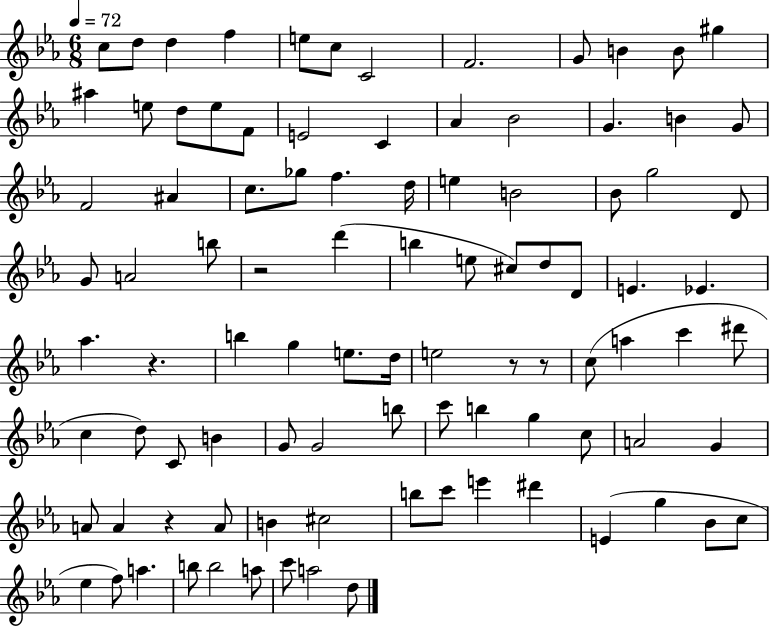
C5/e D5/e D5/q F5/q E5/e C5/e C4/h F4/h. G4/e B4/q B4/e G#5/q A#5/q E5/e D5/e E5/e F4/e E4/h C4/q Ab4/q Bb4/h G4/q. B4/q G4/e F4/h A#4/q C5/e. Gb5/e F5/q. D5/s E5/q B4/h Bb4/e G5/h D4/e G4/e A4/h B5/e R/h D6/q B5/q E5/e C#5/e D5/e D4/e E4/q. Eb4/q. Ab5/q. R/q. B5/q G5/q E5/e. D5/s E5/h R/e R/e C5/e A5/q C6/q D#6/e C5/q D5/e C4/e B4/q G4/e G4/h B5/e C6/e B5/q G5/q C5/e A4/h G4/q A4/e A4/q R/q A4/e B4/q C#5/h B5/e C6/e E6/q D#6/q E4/q G5/q Bb4/e C5/e Eb5/q F5/e A5/q. B5/e B5/h A5/e C6/e A5/h D5/e